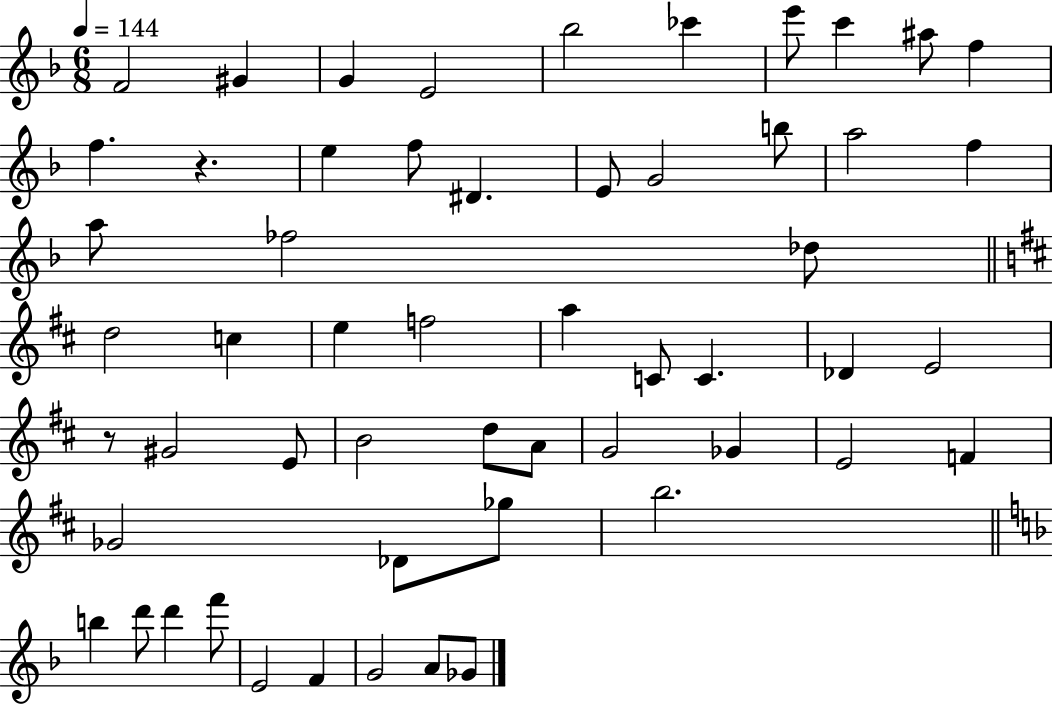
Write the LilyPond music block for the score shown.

{
  \clef treble
  \numericTimeSignature
  \time 6/8
  \key f \major
  \tempo 4 = 144
  f'2 gis'4 | g'4 e'2 | bes''2 ces'''4 | e'''8 c'''4 ais''8 f''4 | \break f''4. r4. | e''4 f''8 dis'4. | e'8 g'2 b''8 | a''2 f''4 | \break a''8 fes''2 des''8 | \bar "||" \break \key d \major d''2 c''4 | e''4 f''2 | a''4 c'8 c'4. | des'4 e'2 | \break r8 gis'2 e'8 | b'2 d''8 a'8 | g'2 ges'4 | e'2 f'4 | \break ges'2 des'8 ges''8 | b''2. | \bar "||" \break \key f \major b''4 d'''8 d'''4 f'''8 | e'2 f'4 | g'2 a'8 ges'8 | \bar "|."
}